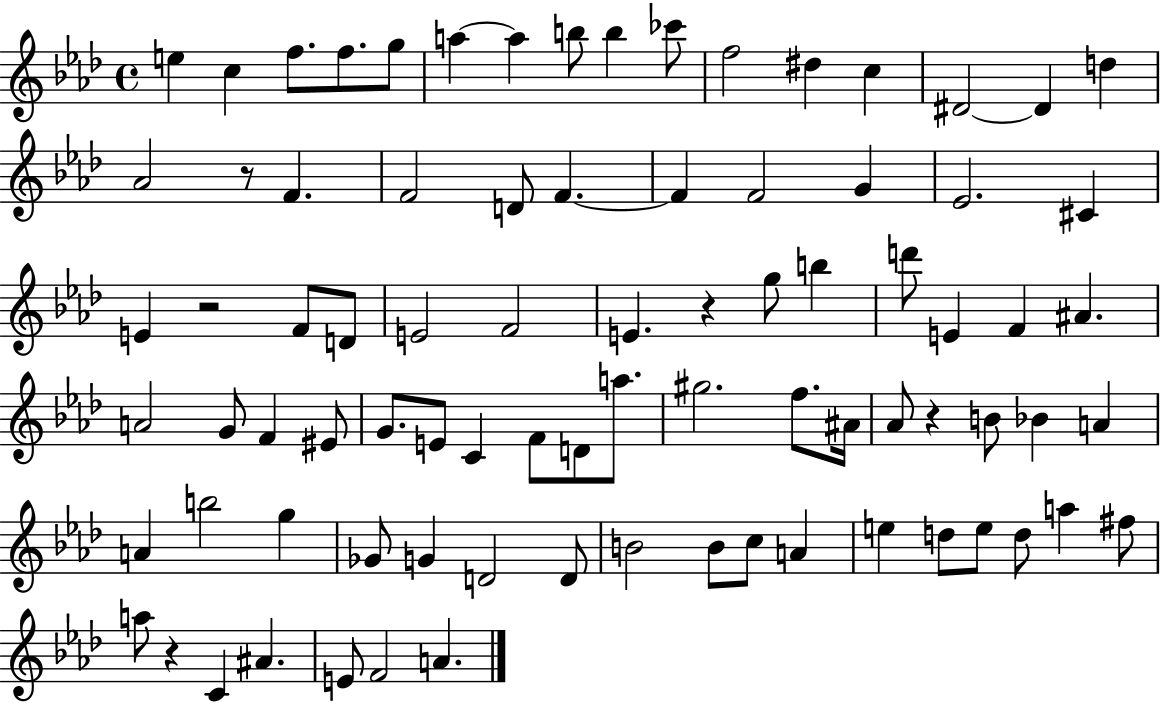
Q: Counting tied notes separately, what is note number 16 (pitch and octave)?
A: D5